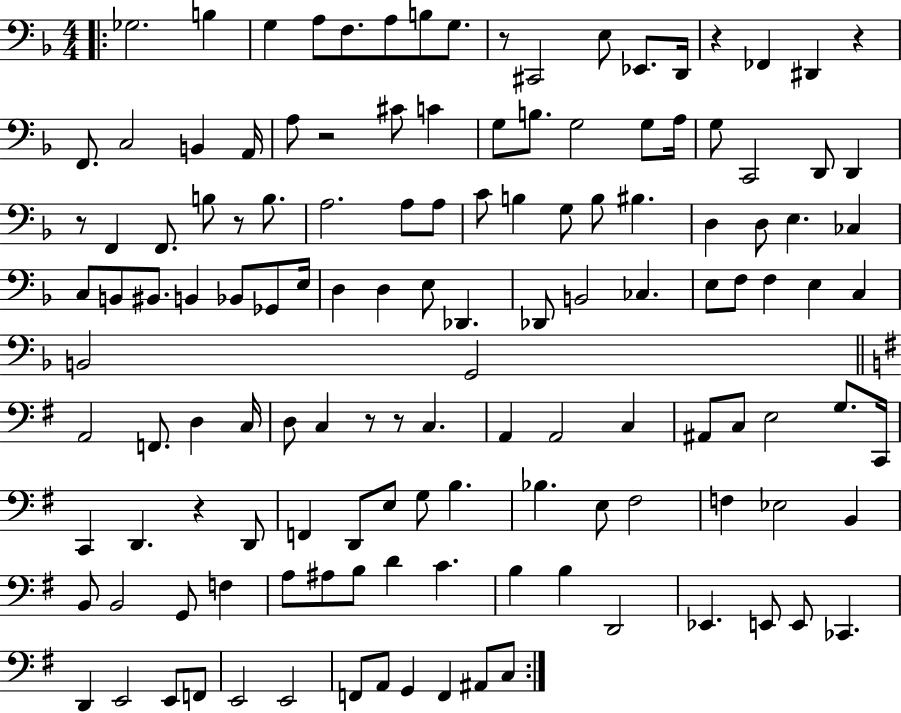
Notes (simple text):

Gb3/h. B3/q G3/q A3/e F3/e. A3/e B3/e G3/e. R/e C#2/h E3/e Eb2/e. D2/s R/q Fb2/q D#2/q R/q F2/e. C3/h B2/q A2/s A3/e R/h C#4/e C4/q G3/e B3/e. G3/h G3/e A3/s G3/e C2/h D2/e D2/q R/e F2/q F2/e. B3/e R/e B3/e. A3/h. A3/e A3/e C4/e B3/q G3/e B3/e B#3/q. D3/q D3/e E3/q. Cb3/q C3/e B2/e B#2/e. B2/q Bb2/e Gb2/e E3/s D3/q D3/q E3/e Db2/q. Db2/e B2/h Cb3/q. E3/e F3/e F3/q E3/q C3/q B2/h G2/h A2/h F2/e. D3/q C3/s D3/e C3/q R/e R/e C3/q. A2/q A2/h C3/q A#2/e C3/e E3/h G3/e. C2/s C2/q D2/q. R/q D2/e F2/q D2/e E3/e G3/e B3/q. Bb3/q. E3/e F#3/h F3/q Eb3/h B2/q B2/e B2/h G2/e F3/q A3/e A#3/e B3/e D4/q C4/q. B3/q B3/q D2/h Eb2/q. E2/e E2/e Cb2/q. D2/q E2/h E2/e F2/e E2/h E2/h F2/e A2/e G2/q F2/q A#2/e C3/e